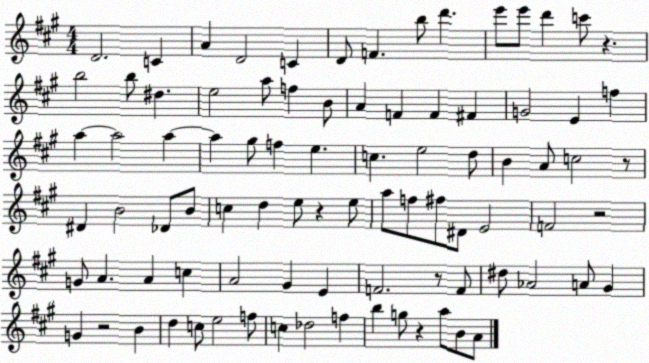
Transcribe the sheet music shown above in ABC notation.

X:1
T:
M:4/4
L:1/8
K:A
D6 =C2 | A2 D4 =C2 | D =F3 b d'3 | e' e' d'2 =c' z3 |
b4 b ^d3 | e4 a =f2 B | A2 =F2 =F2 ^F2 | =G4 E2 =f2 |
a2- a4 a2- | a2 g =f2 e3 | =c3 e4 d | B2 A =c4 z |
^D2 B4 _D B | =c2 d2 e z2 e | a =f ^f ^D E4 | =F4 z4 |
=G A3 A2 =c2 | A4 G2 E2 | =F6 z =F | ^d _A4 =A G2 |
=G2 z4 B2 | d2 =c e4 =f | =c2 _d4 =f2 | b2 =g z2 a B A |]